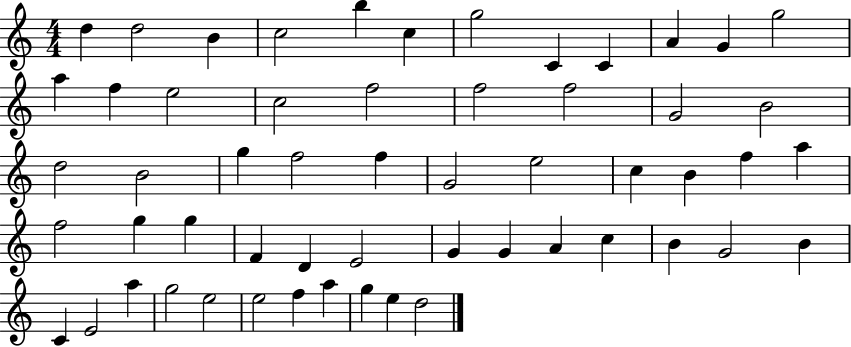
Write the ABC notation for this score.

X:1
T:
M:4/4
L:1/8
K:C
d2 d4 B2 | c4 b2 c2 | g4 C2 C2 | A2 G2 g4 |
a2 f2 e4 | c4 f4 | f4 f4 | G4 B4 |
d4 B4 | g2 f4 f2 | G4 e4 | c2 B2 f2 a2 |
f4 g2 g2 | F2 D2 E4 | G2 G2 A2 c2 | B2 G4 B2 |
C2 E4 a2 | g4 e4 | e4 f2 a2 | g2 e2 d4 |]